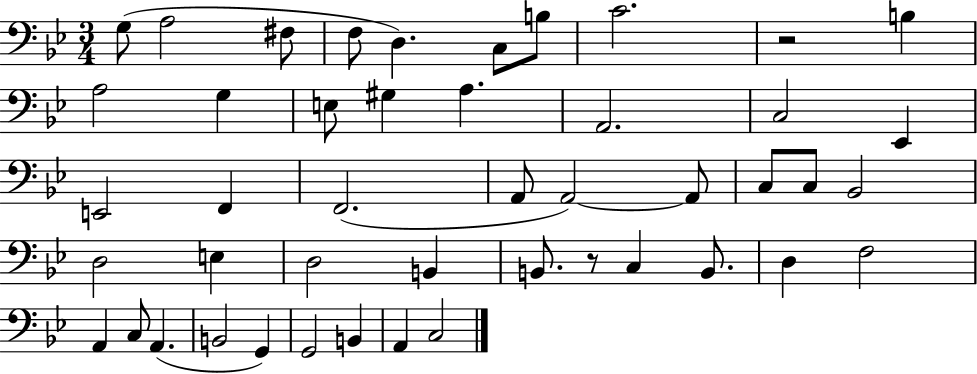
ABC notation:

X:1
T:
M:3/4
L:1/8
K:Bb clef=bass
(G, A,4 ^F, | F, D,3) C, =B, | C6 | z4 =B,2 |
A,4 G,2 | =E, ^G,2 A,3 | A,,6 | C,4 E,,2 |
=E,,4 F,,2 | (F,,6 | A,, A,,4-) A,, | C, C, B,,4 |
D,4 =E,2 | D,4 =B,,2 | =B,,3/2 z C,2 =B,,3/2 | D,2 F,4 |
A,,2 C, (A,,3 | =B,,4 G,,2) | G,,4 =B,,2 | A,,2 C,4 |]